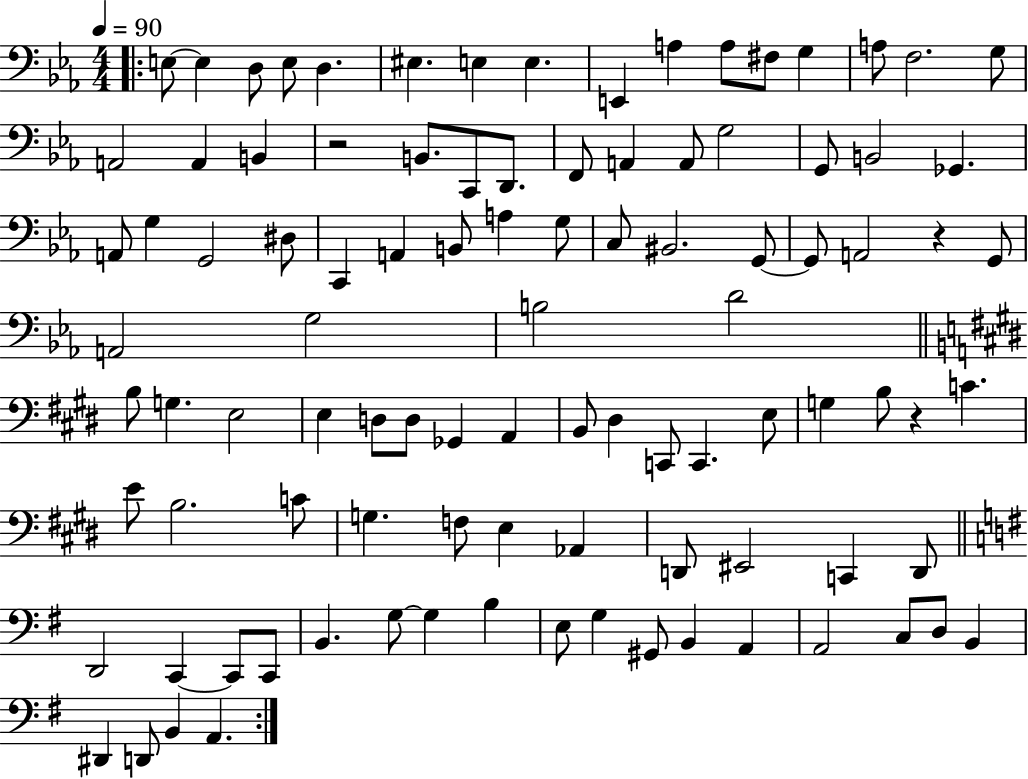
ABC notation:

X:1
T:
M:4/4
L:1/8
Q:1/4=90
K:Eb clef=bass
|: =E,- =E,2 D, =E, D,3 | ^E,3 =E,2 =E,3 | =E,,2 =A,2 =A, ^F, G,2 | =A, F,6 G, |
=A,,4 =A,,2 =B,,2 | z4 =B,,3/2 C,, D,,3/2 | F,, =A,,2 =A,, G,4 | G,, =B,,4 _G,,3 |
=A,, G,2 G,,4 ^D, | C,,2 =A,,2 =B,, =A,2 G, | C, ^B,,6 G,,- | G,, =A,,4 z2 G,, |
=A,,4 G,4 | =B,4 D4 ||
K:E clef=bass
B, =G,3 E,4 | E,2 =D, =D, _G,,2 A,,2 | B,, D,2 =C,, =C,,3 E, | =G,2 B, z2 =C3 |
E B,6 =C | =G,3 =F, E,2 _A,,2 | =D,, ^E,,4 =C,,2 =D,, ||
K:G clef=bass
D,,4 C,,2- C,, C,, | B,,3 G,- G,2 B,2 | E, G,2 ^G,, B,,2 A,,2 | A,,4 C, D, B,,2 |
^D,,2 =D,, B,,2 A,,3 :|